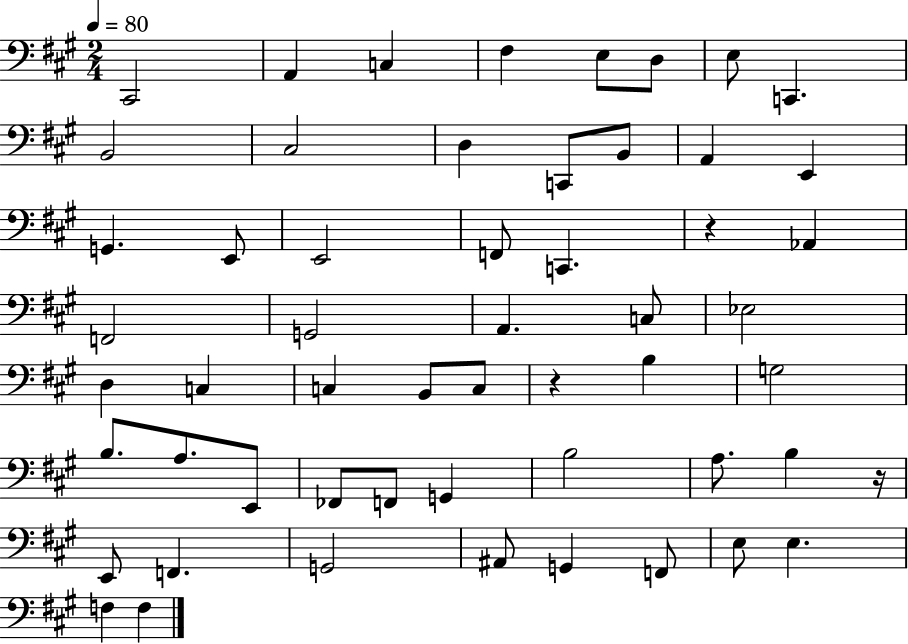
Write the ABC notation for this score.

X:1
T:
M:2/4
L:1/8
Q:1/4=80
K:A clef=bass
C,,4 | A,,2 =C,2 | F,2 E, D, | E, =C,,3 |
B,,4 | C,4 | D,2 =C,, B,, | A,,2 E,,2 |
=G,,3 E,, | E,,4 | =F,, =C,,3 | z2 _A,,2 |
=F,,4 | =G,,4 | A,,3 =C, | _E,4 |
D,2 =C,2 | =C,2 B,, =C, | z2 B,2 | =G,4 |
B,3/2 A,3/2 E,, | _F,, =F,, =G,,2 | B,4 | A,3/2 B,2 z/2 |
E,, =F,,3 | =G,,4 | ^A,, =G,,2 =F,, | E, E,3 |
=F,2 =F,2 |]